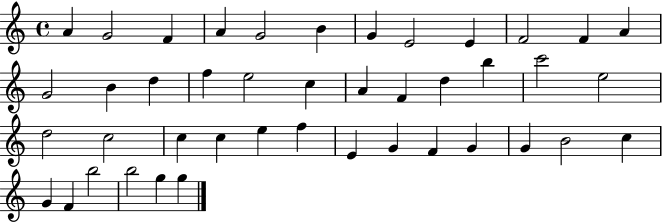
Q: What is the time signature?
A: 4/4